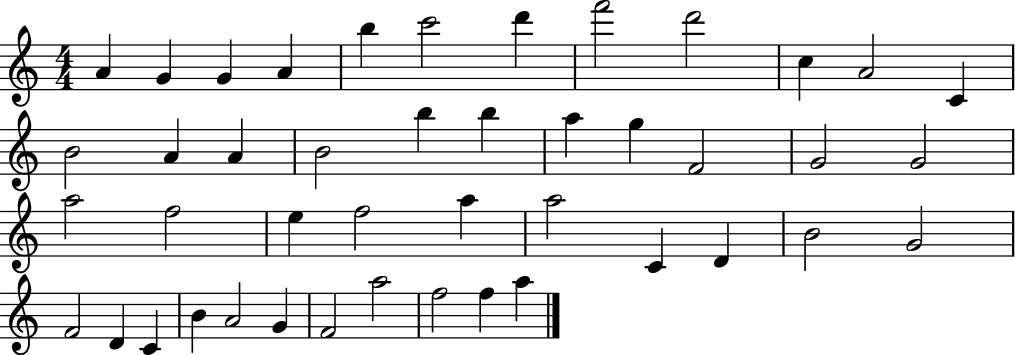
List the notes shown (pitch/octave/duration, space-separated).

A4/q G4/q G4/q A4/q B5/q C6/h D6/q F6/h D6/h C5/q A4/h C4/q B4/h A4/q A4/q B4/h B5/q B5/q A5/q G5/q F4/h G4/h G4/h A5/h F5/h E5/q F5/h A5/q A5/h C4/q D4/q B4/h G4/h F4/h D4/q C4/q B4/q A4/h G4/q F4/h A5/h F5/h F5/q A5/q